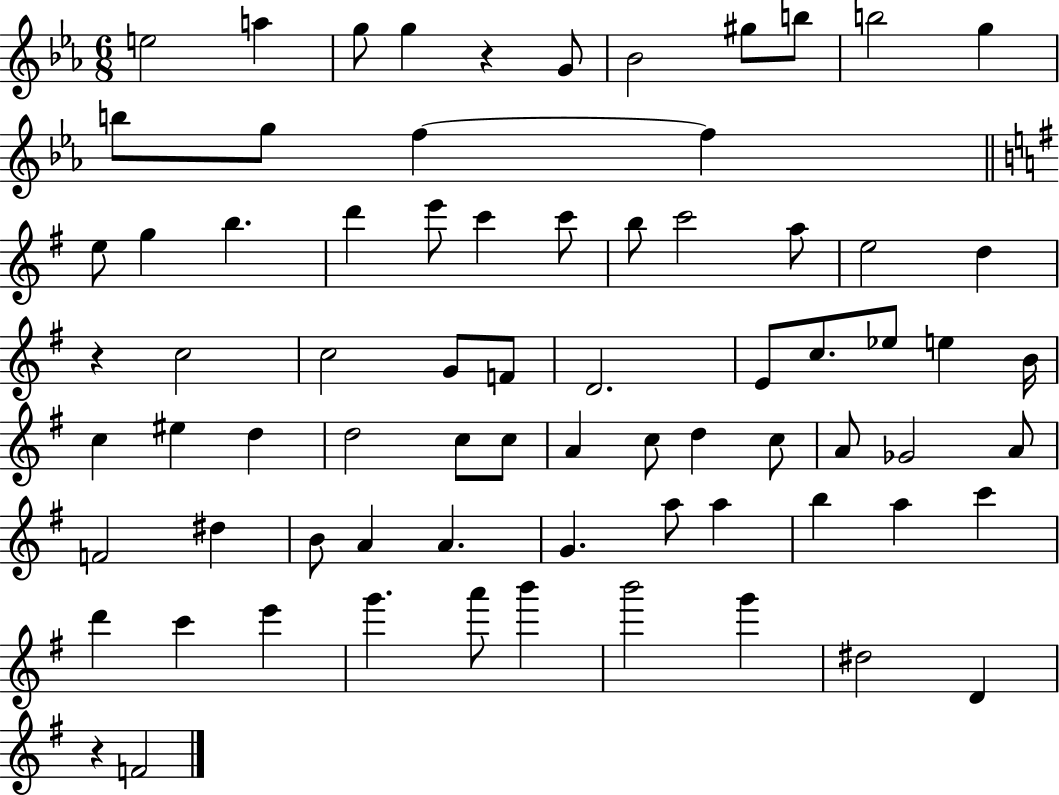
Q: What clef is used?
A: treble